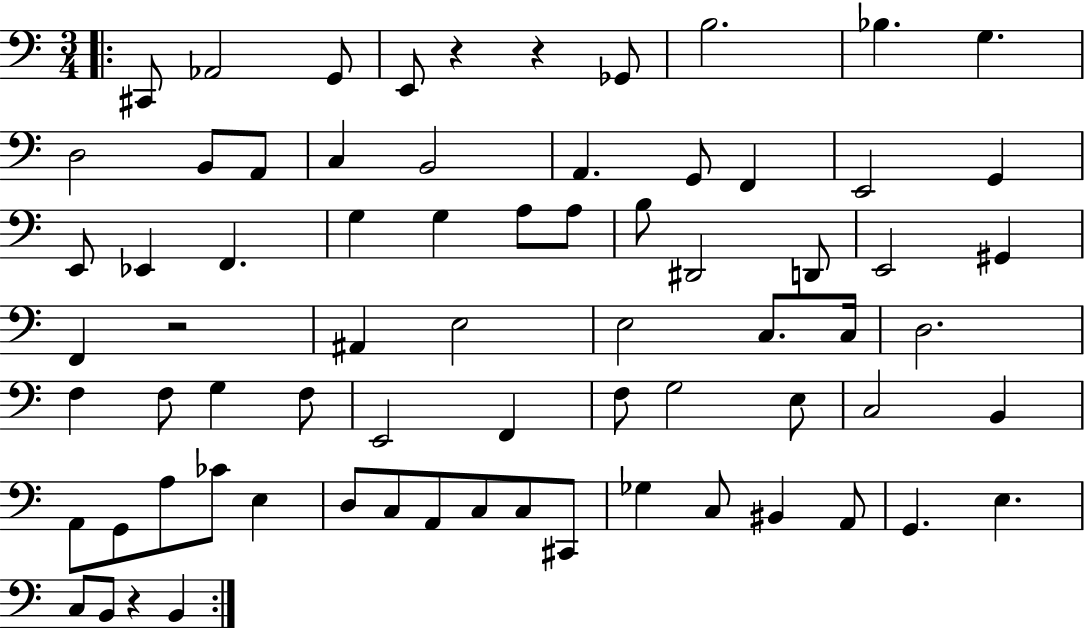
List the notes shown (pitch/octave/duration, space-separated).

C#2/e Ab2/h G2/e E2/e R/q R/q Gb2/e B3/h. Bb3/q. G3/q. D3/h B2/e A2/e C3/q B2/h A2/q. G2/e F2/q E2/h G2/q E2/e Eb2/q F2/q. G3/q G3/q A3/e A3/e B3/e D#2/h D2/e E2/h G#2/q F2/q R/h A#2/q E3/h E3/h C3/e. C3/s D3/h. F3/q F3/e G3/q F3/e E2/h F2/q F3/e G3/h E3/e C3/h B2/q A2/e G2/e A3/e Cb4/e E3/q D3/e C3/e A2/e C3/e C3/e C#2/e Gb3/q C3/e B#2/q A2/e G2/q. E3/q. C3/e B2/e R/q B2/q